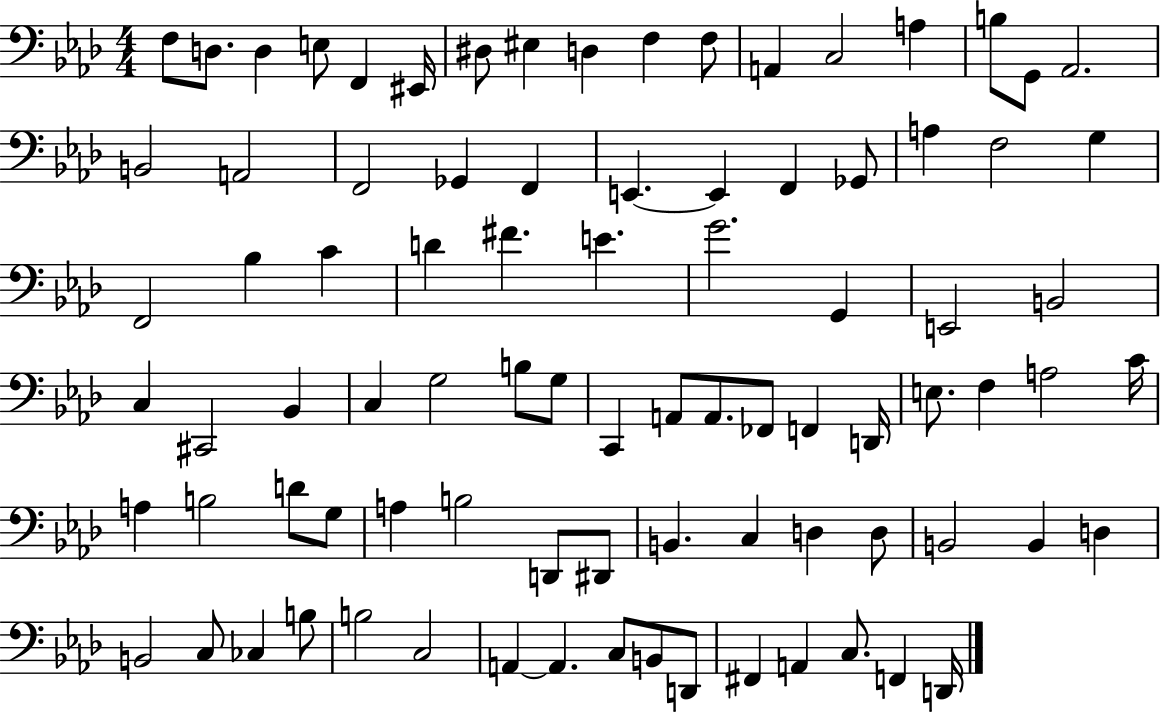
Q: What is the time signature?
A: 4/4